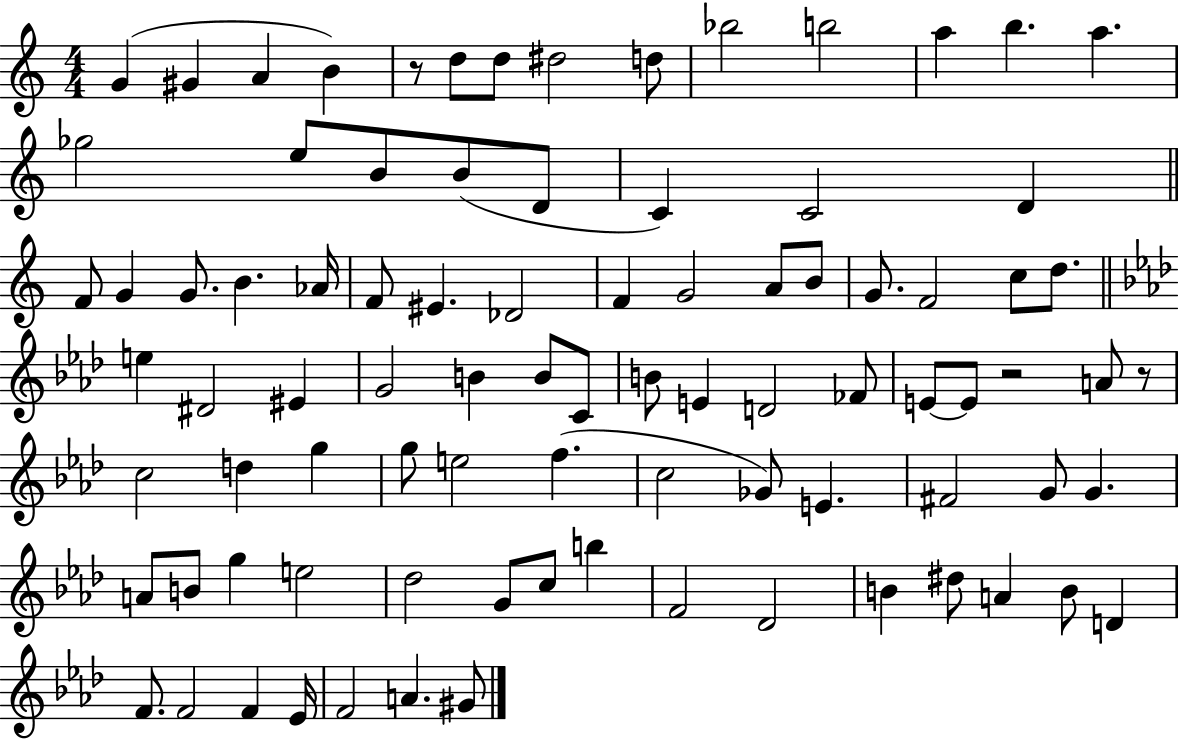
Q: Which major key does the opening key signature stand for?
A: C major